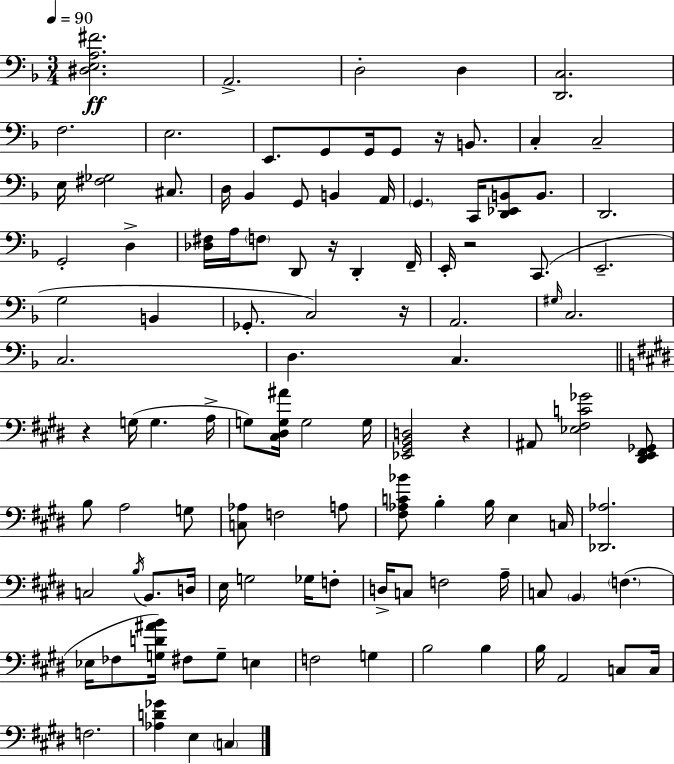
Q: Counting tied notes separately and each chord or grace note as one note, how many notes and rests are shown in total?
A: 110